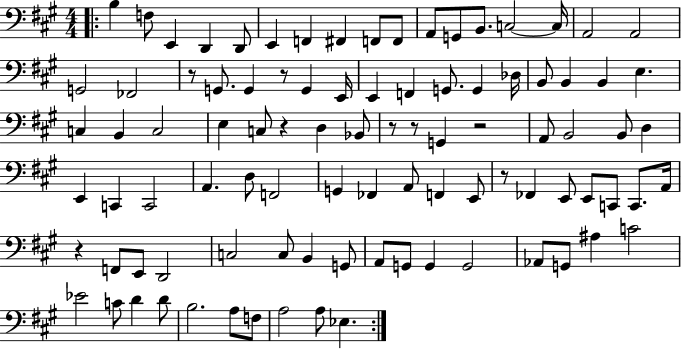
{
  \clef bass
  \numericTimeSignature
  \time 4/4
  \key a \major
  \repeat volta 2 { \bar ".|:" b4 f8 e,4 d,4 d,8 | e,4 f,4 fis,4 f,8 f,8 | a,8 g,8 b,8. c2~ c16 | a,2 a,2 | \break g,2 fes,2 | r8 g,8. g,4 r8 g,4 e,16 | e,4 f,4 g,8. g,4 des16 | b,8 b,4 b,4 e4. | \break c4 b,4 c2 | e4 c8 r4 d4 bes,8 | r8 r8 g,4 r2 | a,8 b,2 b,8 d4 | \break e,4 c,4 c,2 | a,4. d8 f,2 | g,4 fes,4 a,8 f,4 e,8 | r8 fes,4 e,8 e,8 c,8 c,8. a,16 | \break r4 f,8 e,8 d,2 | c2 c8 b,4 g,8 | a,8 g,8 g,4 g,2 | aes,8 g,8 ais4 c'2 | \break ees'2 c'8 d'4 d'8 | b2. a8 f8 | a2 a8 ees4. | }
}